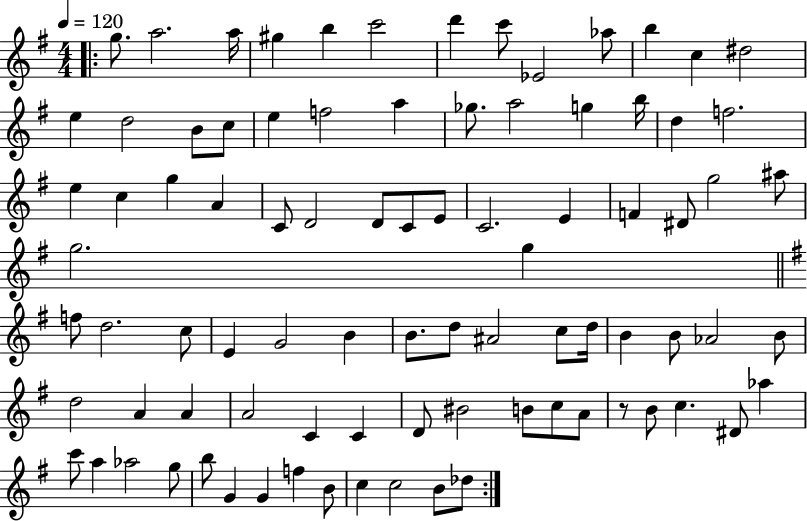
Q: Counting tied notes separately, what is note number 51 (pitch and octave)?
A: D5